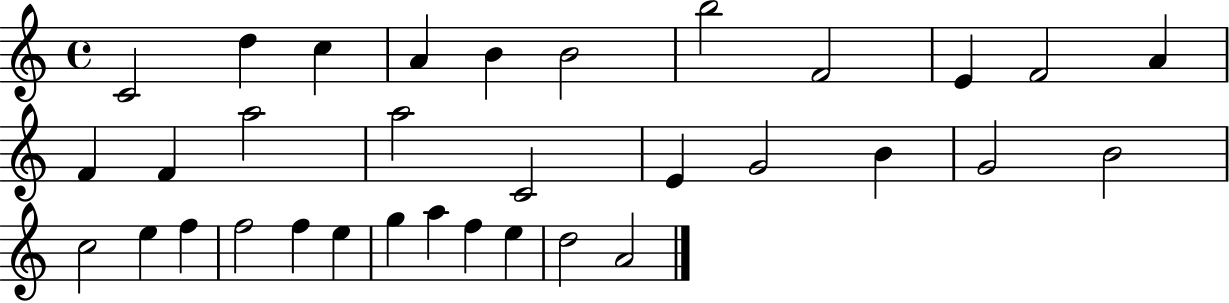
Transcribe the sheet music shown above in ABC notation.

X:1
T:
M:C
L:1/8
K:C
C4 d2 c2 | A2 B2 B4 | b4 F4 | E2 F4 A2 |
F2 F2 a4 | a4 C4 | E2 G4 B2 | G4 B4 |
c4 e2 f2 | f4 f2 e2 | g2 a2 f2 e2 | d4 A4 |]